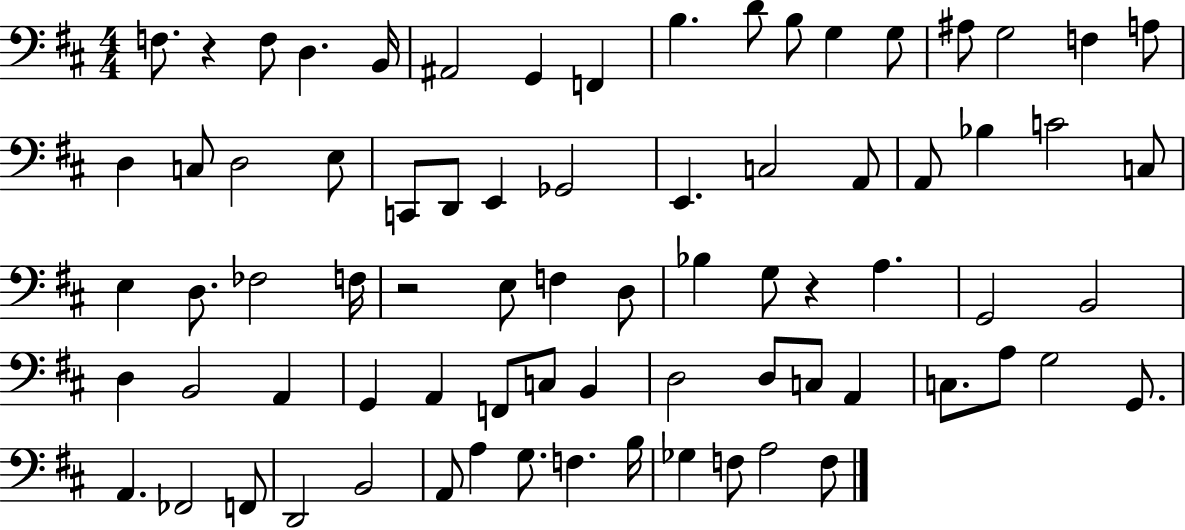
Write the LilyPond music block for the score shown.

{
  \clef bass
  \numericTimeSignature
  \time 4/4
  \key d \major
  f8. r4 f8 d4. b,16 | ais,2 g,4 f,4 | b4. d'8 b8 g4 g8 | ais8 g2 f4 a8 | \break d4 c8 d2 e8 | c,8 d,8 e,4 ges,2 | e,4. c2 a,8 | a,8 bes4 c'2 c8 | \break e4 d8. fes2 f16 | r2 e8 f4 d8 | bes4 g8 r4 a4. | g,2 b,2 | \break d4 b,2 a,4 | g,4 a,4 f,8 c8 b,4 | d2 d8 c8 a,4 | c8. a8 g2 g,8. | \break a,4. fes,2 f,8 | d,2 b,2 | a,8 a4 g8. f4. b16 | ges4 f8 a2 f8 | \break \bar "|."
}